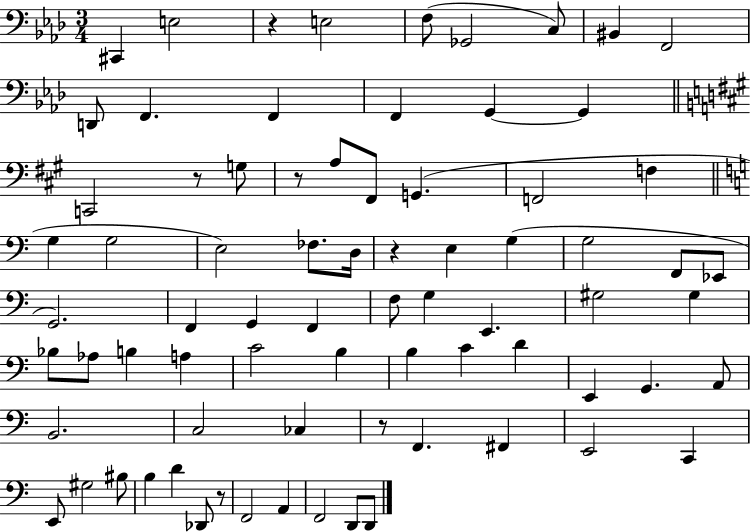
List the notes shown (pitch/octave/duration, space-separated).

C#2/q E3/h R/q E3/h F3/e Gb2/h C3/e B#2/q F2/h D2/e F2/q. F2/q F2/q G2/q G2/q C2/h R/e G3/e R/e A3/e F#2/e G2/q. F2/h F3/q G3/q G3/h E3/h Fb3/e. D3/s R/q E3/q G3/q G3/h F2/e Eb2/e G2/h. F2/q G2/q F2/q F3/e G3/q E2/q. G#3/h G#3/q Bb3/e Ab3/e B3/q A3/q C4/h B3/q B3/q C4/q D4/q E2/q G2/q. A2/e B2/h. C3/h Cb3/q R/e F2/q. F#2/q E2/h C2/q E2/e G#3/h B#3/e B3/q D4/q Db2/e R/e F2/h A2/q F2/h D2/e D2/e